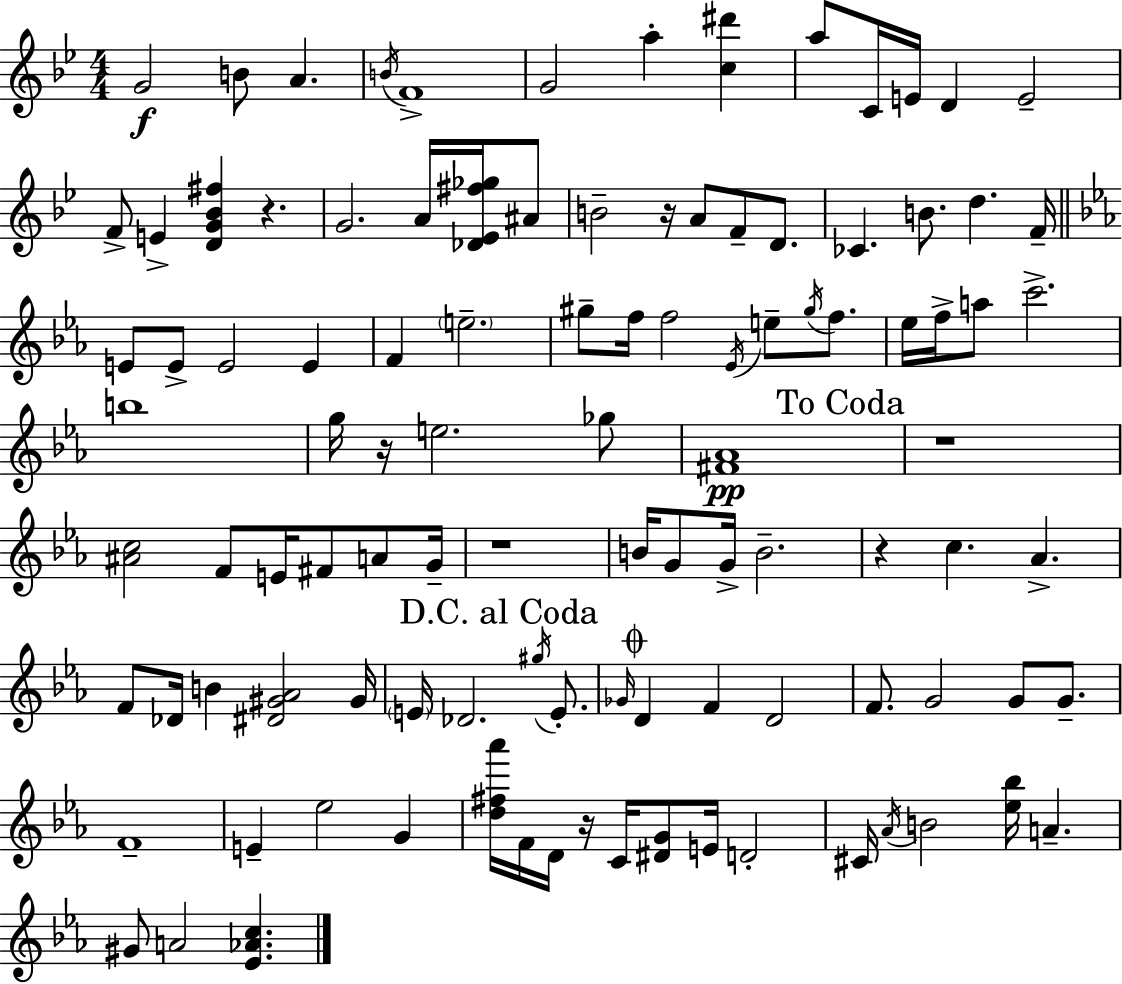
X:1
T:
M:4/4
L:1/8
K:Bb
!f!G4 =B A3 | {/=B/2} !accent!F8 | G4 .a2 [c^d']2 | a C/2 =E/2 D2 !tenuto!=E4 |
!accent!F !accent!=E2 [DGB^f]2 z3 | G6 A/2 [_DE^f_g]/2 ^A | !tenuto!=B4 z/2 A !tenuto!F D3/2 | _C3 =B3/2 d3 !tenuto!F/2 ||
K:Eb
=E !accent!=E =E4 =E2 | F2 !tenuto!=e6 | !tenuto!^g f/2 f4 {/E/2} !tenuto!=e {/^g/2} f3/2 | e/2 !accent!f/2 =a !accent!c'6 |
=b8 | g/2 z/2 =e6 _g | !pp![^FA]8 "^To Coda"| z8 |
[^Ac]4 F =E/2 ^F =A !tenuto!G/2 | z8 | =B/2 G !accent!G/2 !tenuto!=B6 | z2 c3 !accent!A3 |
F _D/2 =B2 [^D^GA]4 ^G/2 | =E/2 _D6 {/^g/2} .=E3/2 "^D.C. al Coda"| {_G/2} !coda!D2 F2 D4 | F3/2 G4 G !tenuto!G3/2 |
!tenuto!F8 | !tenuto!=E2 _e4 G2 | [d^fa']/2 =F/2 D/2 z/2 C/2 [^DG] =E/2 .=D4 | ^C/2 {/A/2} =B4 [e_b]/2 !tenuto!=A3 |
^G =A4 [E_Ac]3 |]